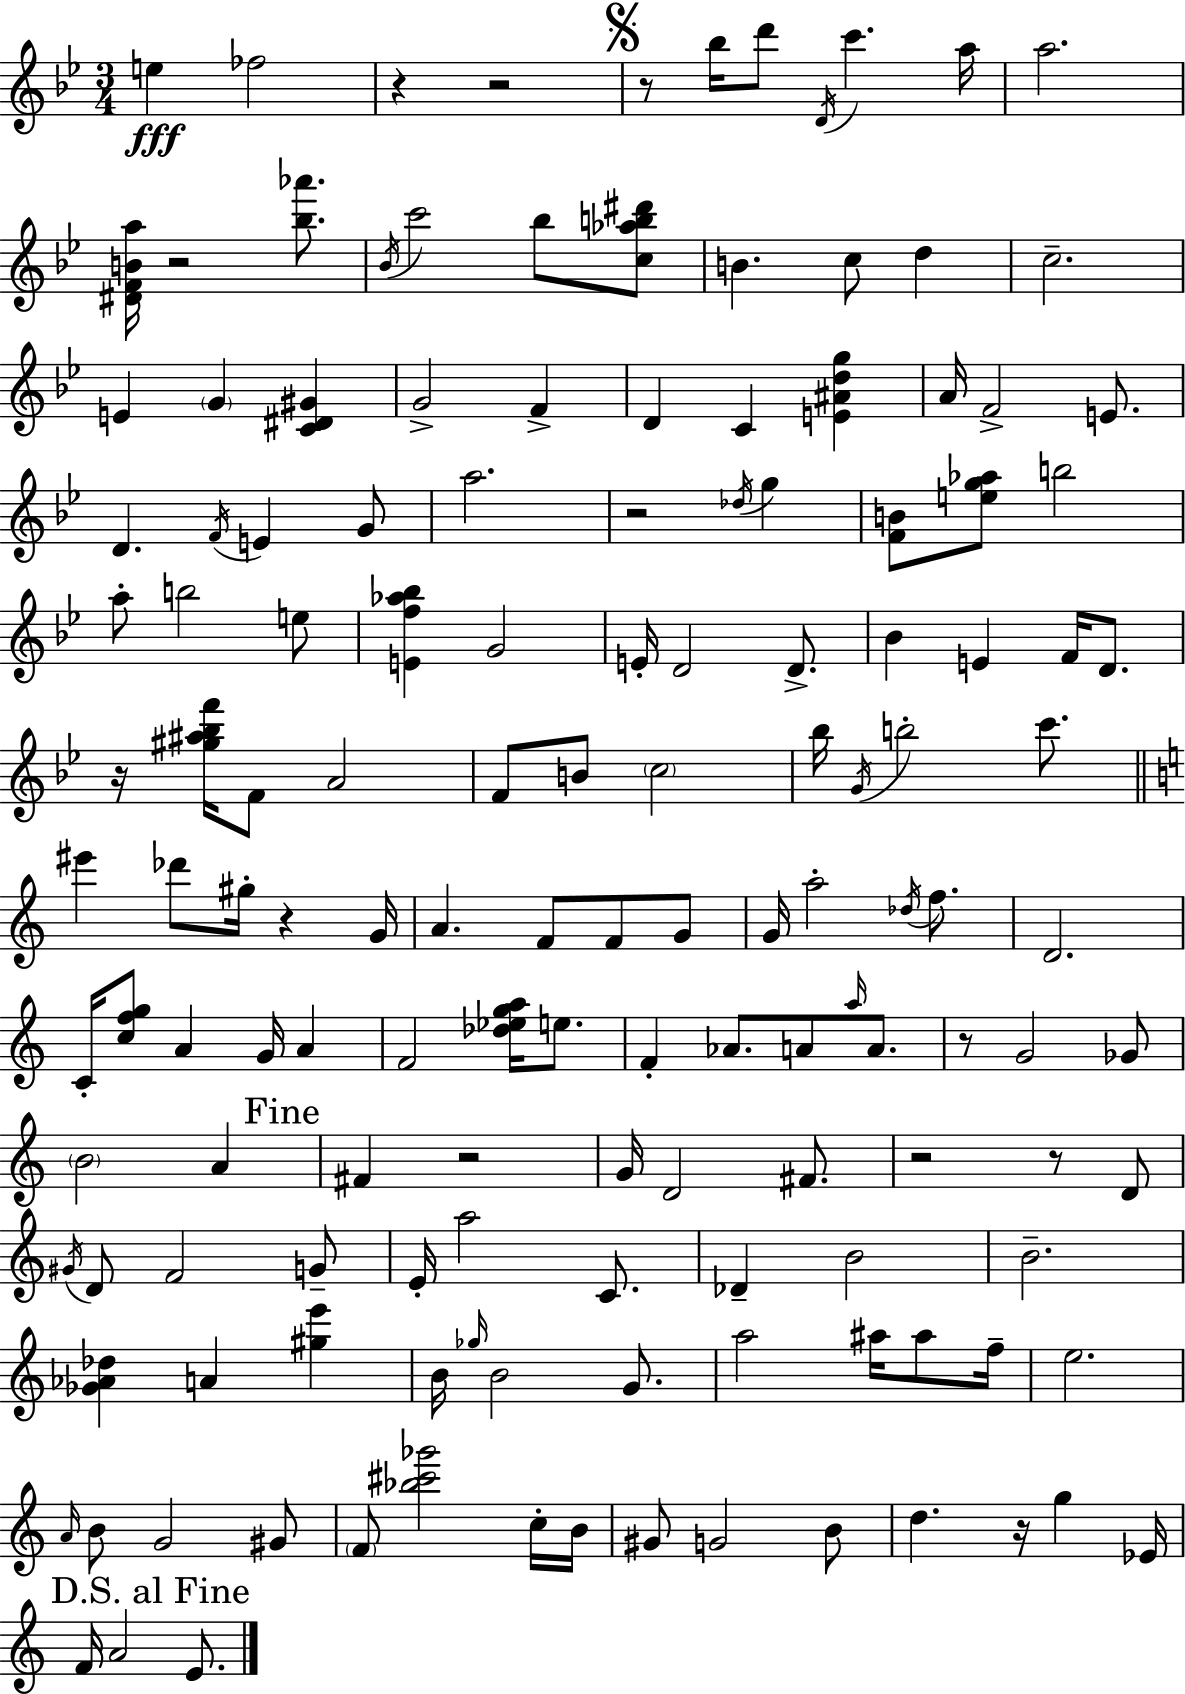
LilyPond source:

{
  \clef treble
  \numericTimeSignature
  \time 3/4
  \key bes \major
  e''4\fff fes''2 | r4 r2 | \mark \markup { \musicglyph "scripts.segno" } r8 bes''16 d'''8 \acciaccatura { d'16 } c'''4. a''16 | a''2. | \break <dis' f' b' a''>16 r2 <bes'' aes'''>8. | \acciaccatura { bes'16 } c'''2 bes''8 <c'' aes'' b'' dis'''>8 | b'4. c''8 d''4 | c''2.-- | \break e'4 \parenthesize g'4 <c' dis' gis'>4 | g'2-> f'4-> | d'4 c'4 <e' ais' d'' g''>4 | a'16 f'2-> e'8. | \break d'4. \acciaccatura { f'16 } e'4 g'8 | a''2. | r2 \acciaccatura { des''16 } g''4 | <f' b'>8 <e'' g'' aes''>8 b''2 | \break a''8-. b''2 e''8 | <e' f'' aes'' bes''>4 g'2 | e'16-. d'2 d'8.-> | bes'4 e'4 f'16 d'8. | \break r16 <gis'' ais'' bes'' f'''>16 f'8 a'2 | f'8 b'8 \parenthesize c''2 | bes''16 \acciaccatura { g'16 } b''2-. c'''8. | \bar "||" \break \key a \minor eis'''4 des'''8 gis''16-. r4 g'16 | a'4. f'8 f'8 g'8 | g'16 a''2-. \acciaccatura { des''16 } f''8. | d'2. | \break c'16-. <c'' f'' g''>8 a'4 g'16 a'4 | f'2 <des'' ees'' g'' a''>16 e''8. | f'4-. aes'8. a'8 \grace { a''16 } a'8. | r8 g'2 ges'8 | \break \parenthesize b'2 a'4 | \once \override Score.RehearsalMark.break-visibility = #begin-of-line-invisible \once \override Score.RehearsalMark.self-alignment-X = #RIGHT \mark "Fine" fis'4 r2 | g'16 d'2 fis'8. | r2 r8 d'8 | \break \acciaccatura { gis'16 } d'8 f'2 g'8-- | e'16-. a''2 c'8. | des'4-- b'2 | b'2.-- | \break <ges' aes' des''>4 a'4 <gis'' e'''>4 | b'16 \grace { ges''16 } b'2 g'8. | a''2 ais''16 ais''8 f''16-- | e''2. | \break \grace { a'16 } b'8 g'2 gis'8 | \parenthesize f'8 <bes'' cis''' ges'''>2 c''16-. b'16 | gis'8 g'2 b'8 | d''4. r16 g''4 ees'16 | \break f'16 a'2 e'8. | \once \override Score.RehearsalMark.break-visibility = #begin-of-line-invisible \once \override Score.RehearsalMark.self-alignment-X = #RIGHT \mark "D.S. al Fine" \bar "|."
}